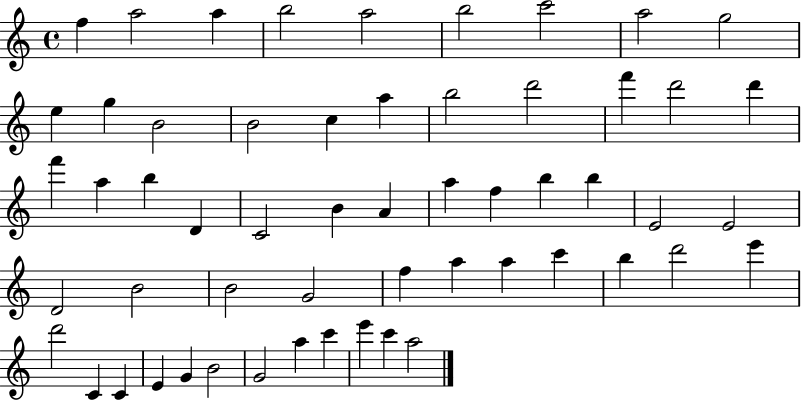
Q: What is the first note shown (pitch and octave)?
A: F5